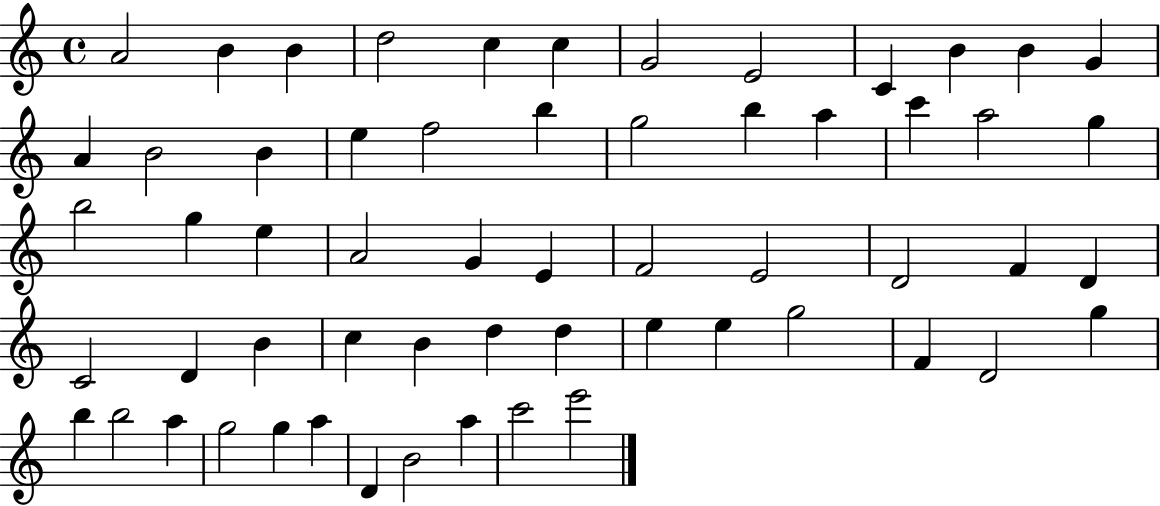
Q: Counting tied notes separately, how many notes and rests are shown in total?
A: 59